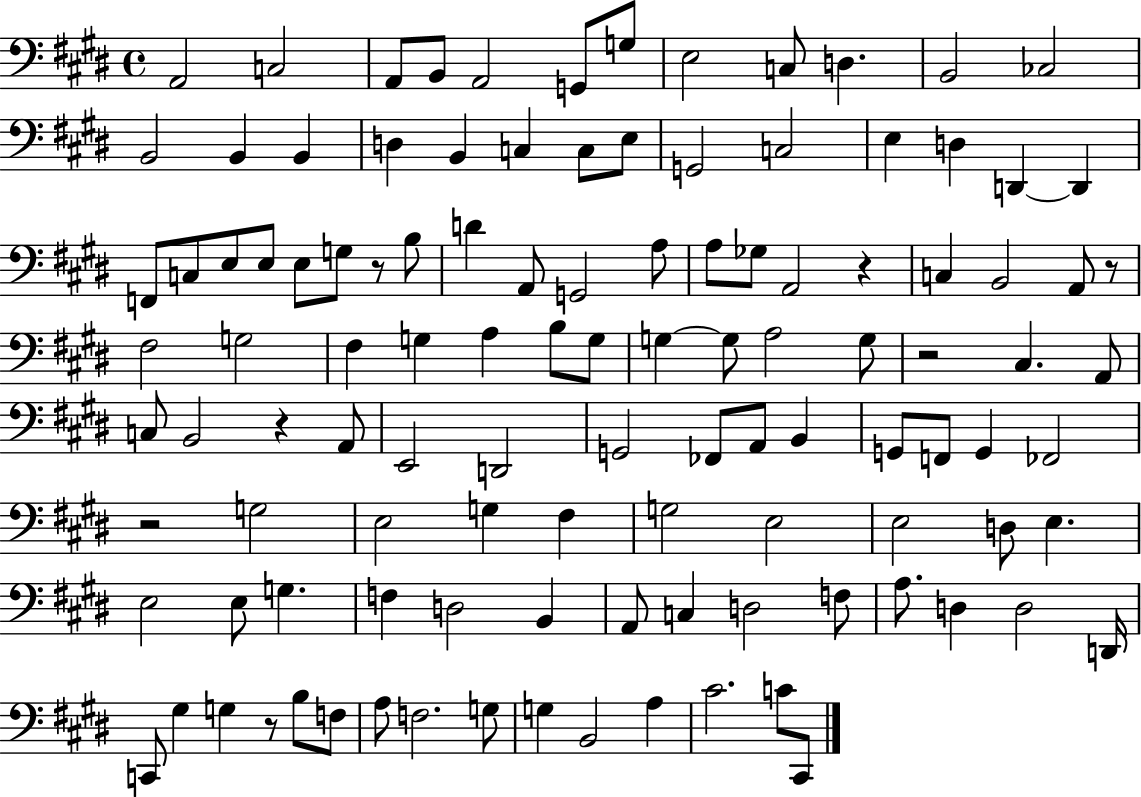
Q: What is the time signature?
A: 4/4